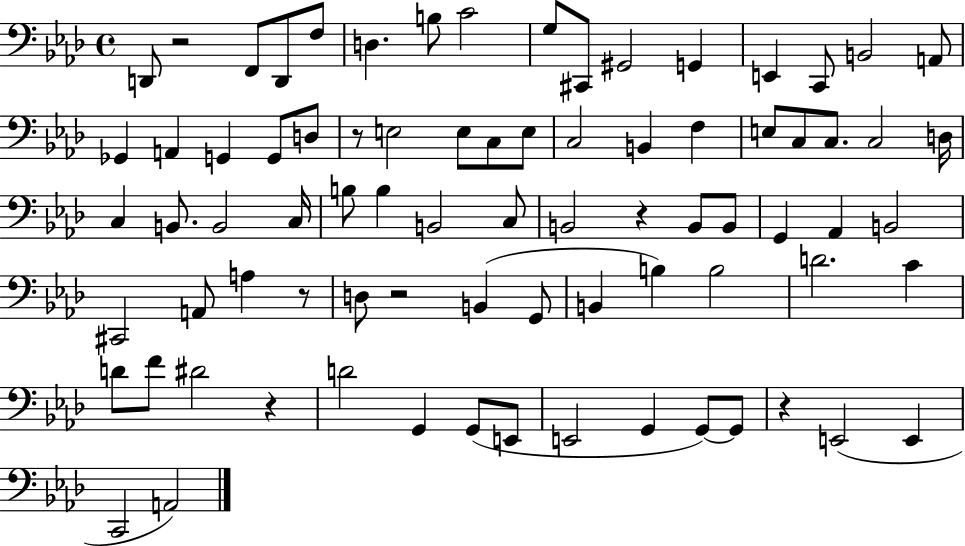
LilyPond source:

{
  \clef bass
  \time 4/4
  \defaultTimeSignature
  \key aes \major
  d,8 r2 f,8 d,8 f8 | d4. b8 c'2 | g8 cis,8 gis,2 g,4 | e,4 c,8 b,2 a,8 | \break ges,4 a,4 g,4 g,8 d8 | r8 e2 e8 c8 e8 | c2 b,4 f4 | e8 c8 c8. c2 d16 | \break c4 b,8. b,2 c16 | b8 b4 b,2 c8 | b,2 r4 b,8 b,8 | g,4 aes,4 b,2 | \break cis,2 a,8 a4 r8 | d8 r2 b,4( g,8 | b,4 b4) b2 | d'2. c'4 | \break d'8 f'8 dis'2 r4 | d'2 g,4 g,8( e,8 | e,2 g,4 g,8~) g,8 | r4 e,2( e,4 | \break c,2 a,2) | \bar "|."
}